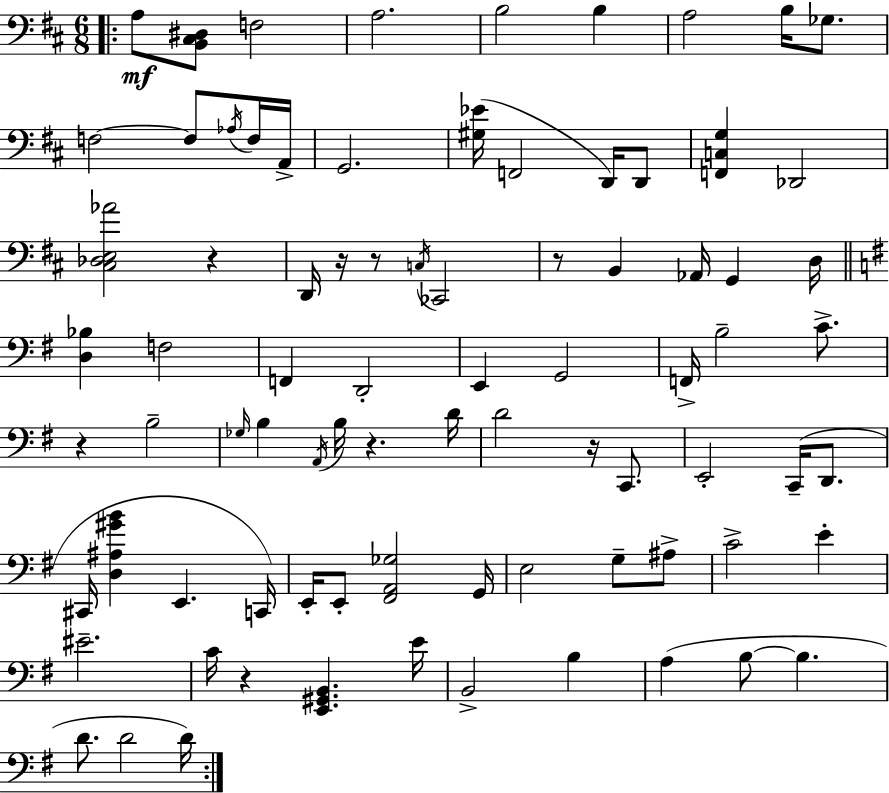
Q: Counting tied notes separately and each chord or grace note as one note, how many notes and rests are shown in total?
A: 82